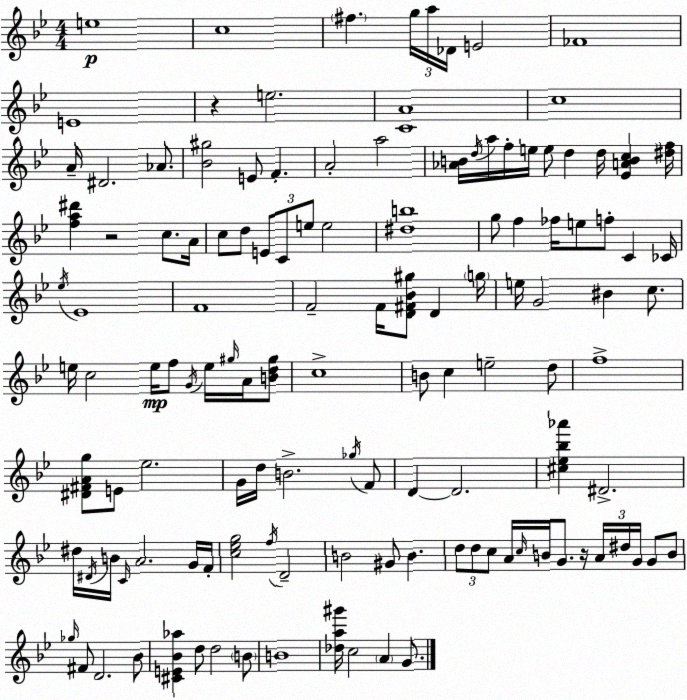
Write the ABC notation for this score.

X:1
T:
M:4/4
L:1/8
K:Gm
!p!=e8 | c8 | ^f3 (3g/2 a/2 _D/2 =E4 | _F8 |
=E8 | z2 =e6 | [CA]8 | c8 |
!tenuto!A/2 ^D6 _A3/2 | [B^g]4 =E .F3 | .A4 a4 | [_A=B]/2 {/d/2} =a/2 .f/2 =e/2 =e d2 d/2 [_E=A=Bc]2 [^df]/2 |
[fa^d']2 z4 c3/2 A/2 | c d (3=E C =e =e4 | [^d=b]8 | g f2 _f/2 =e .=f C2 _C/2 |
{/e/2} E8 | F8 | !tenuto!F4 F/2 [D^FB^g] D2 =g/2 | =e/2 G4 ^B2 c3/2 |
=e/2 c4 !mp!=e/2 f {/G/2} =e/2 {^g/2} A/2 [=Bd^g] | !accent!c8 | =B c2 !tenuto!=e4 d | !accent!f8 |
[^D^FAg] =E _e6 | G/2 d/2 !accent!=B6 {/_g/2} F | D2- D6 | [^ceb_a']2 !accent!^D6 |
^d/2 {/^D/2} =B/2 {C/2} A6 G/2 .F/2 | [ceg]4 {/f/2} !tenuto!D4 | =B4 ^G =B3 | (3d d c A/2 {c/2} =B/2 G3/2 z/2 (3A/2 ^d/2 G/2 G =B |
{_g/2} ^F D6 B | [^C=EB_a]2 d d4 =B | =B8 | [_da^g']/2 c4 A2 =G3/2 |]